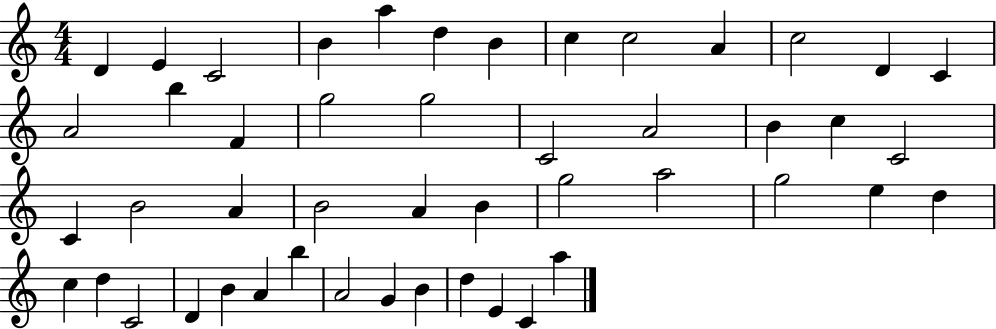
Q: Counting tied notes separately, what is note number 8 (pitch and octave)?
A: C5